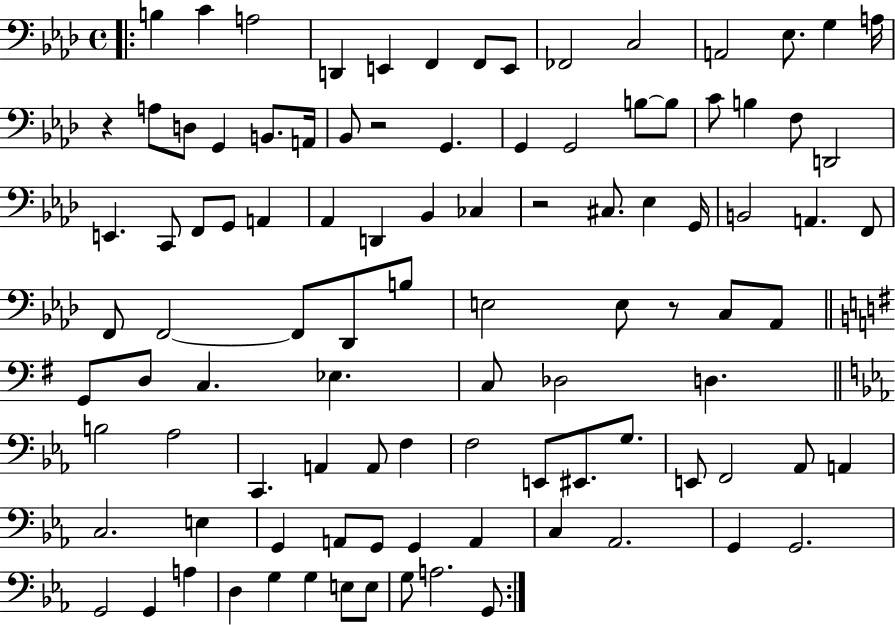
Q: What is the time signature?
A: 4/4